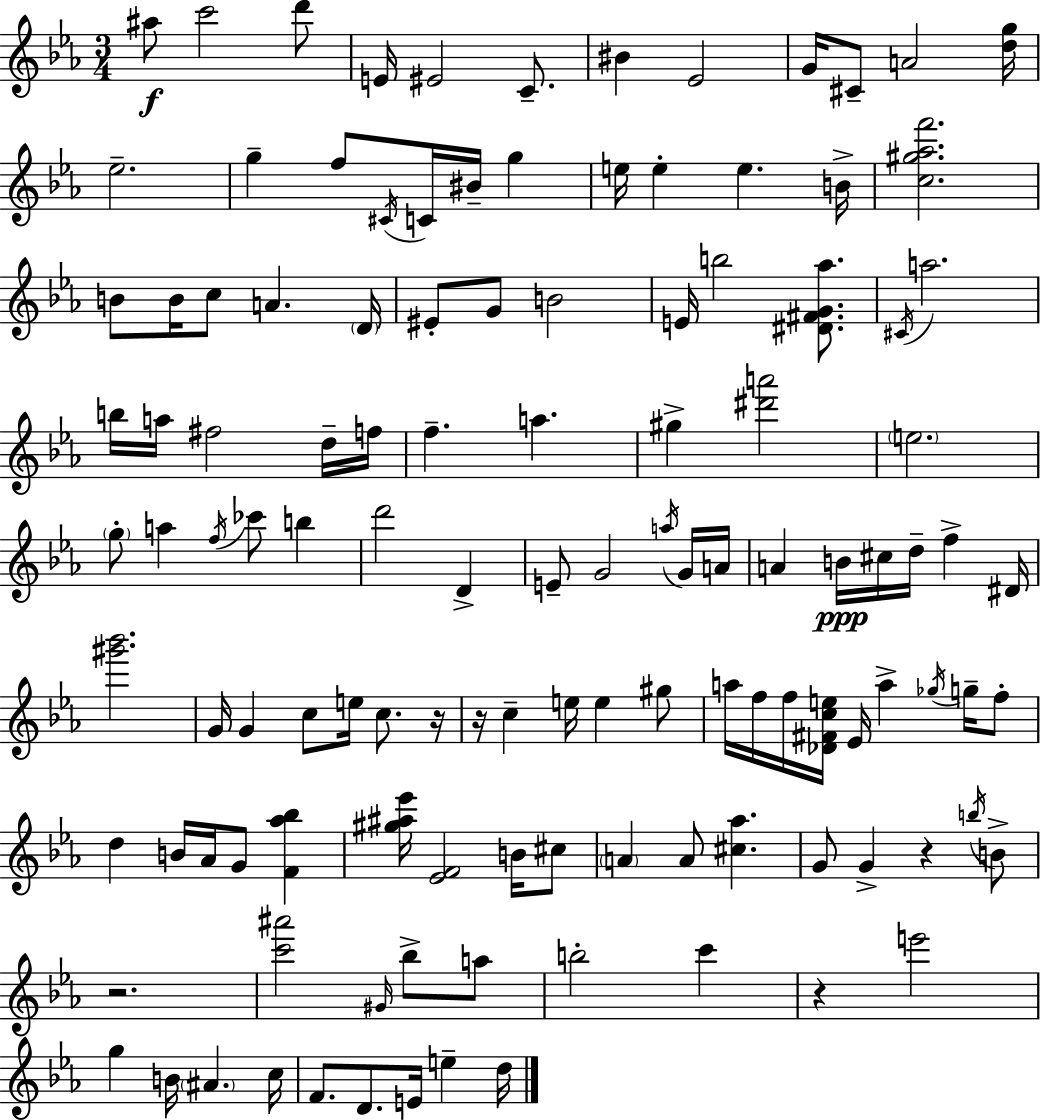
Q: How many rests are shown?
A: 5